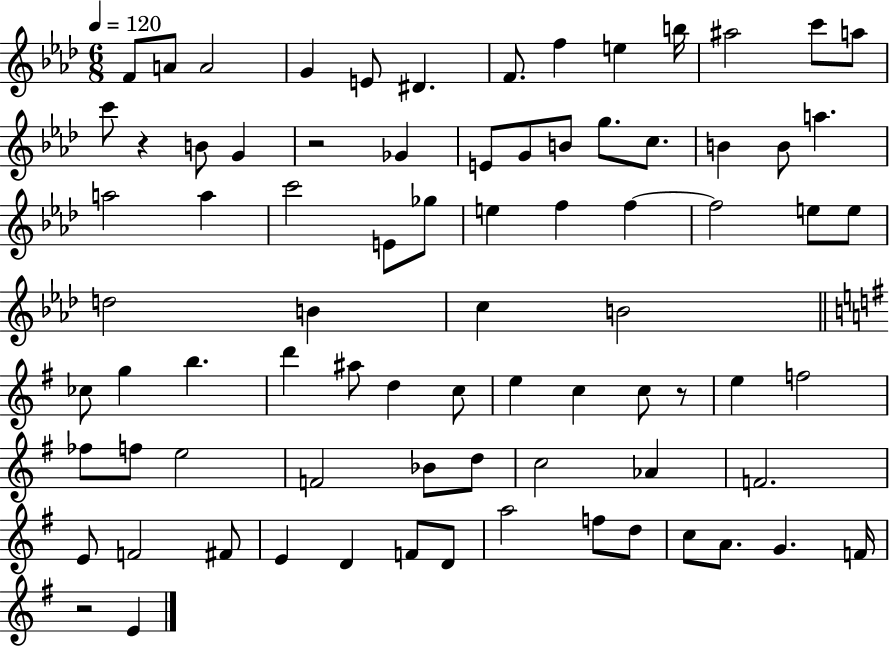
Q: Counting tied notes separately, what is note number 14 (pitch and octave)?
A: C6